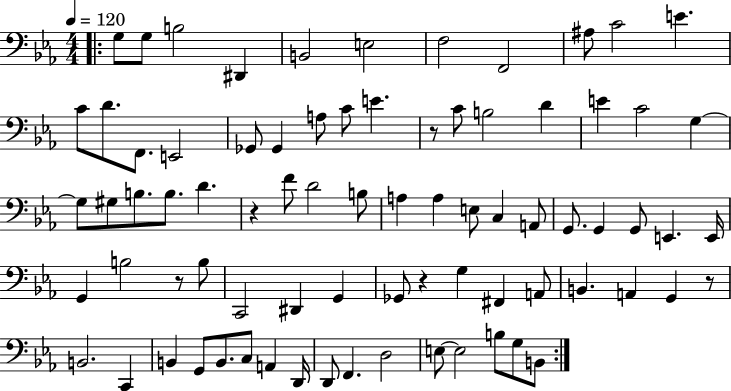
G3/e G3/e B3/h D#2/q B2/h E3/h F3/h F2/h A#3/e C4/h E4/q. C4/e D4/e. F2/e. E2/h Gb2/e Gb2/q A3/e C4/e E4/q. R/e C4/e B3/h D4/q E4/q C4/h G3/q G3/e G#3/e B3/e. B3/e. D4/q. R/q F4/e D4/h B3/e A3/q A3/q E3/e C3/q A2/e G2/e. G2/q G2/e E2/q. E2/s G2/q B3/h R/e B3/e C2/h D#2/q G2/q Gb2/e R/q G3/q F#2/q A2/e B2/q. A2/q G2/q R/e B2/h. C2/q B2/q G2/e B2/e. C3/e A2/q D2/s D2/e F2/q. D3/h E3/e E3/h B3/e G3/e B2/e